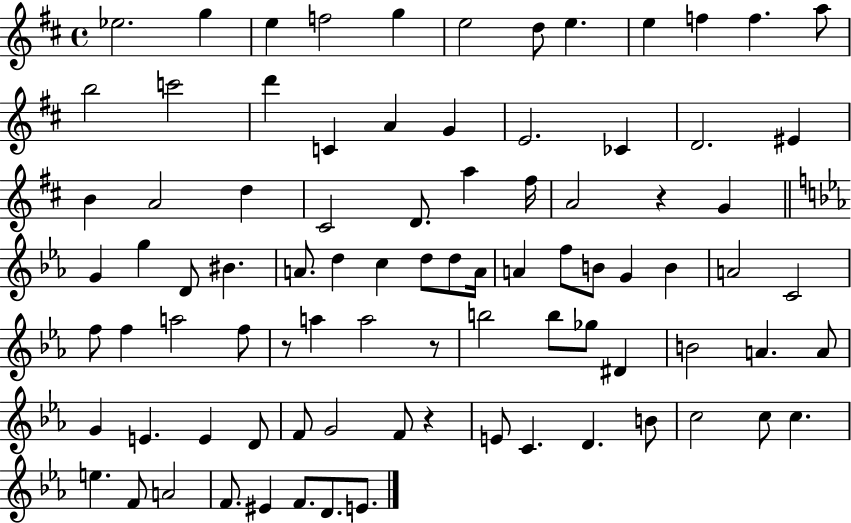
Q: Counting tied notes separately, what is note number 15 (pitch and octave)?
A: D6